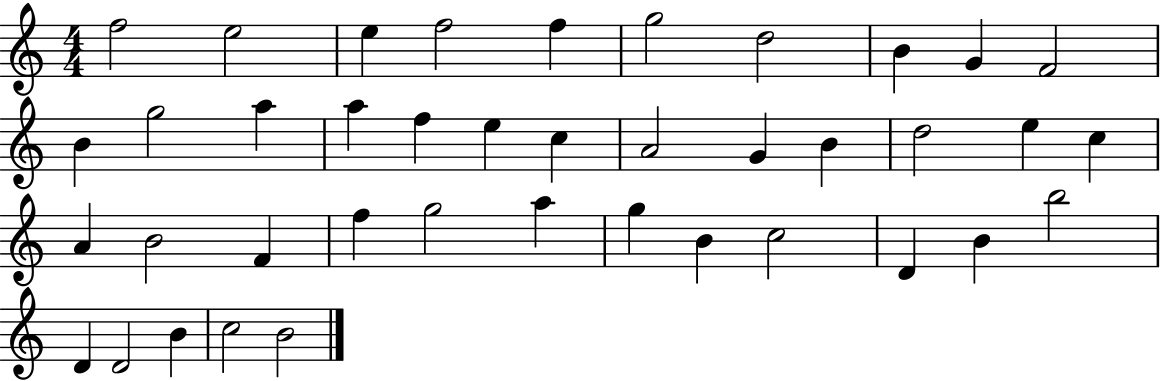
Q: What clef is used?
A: treble